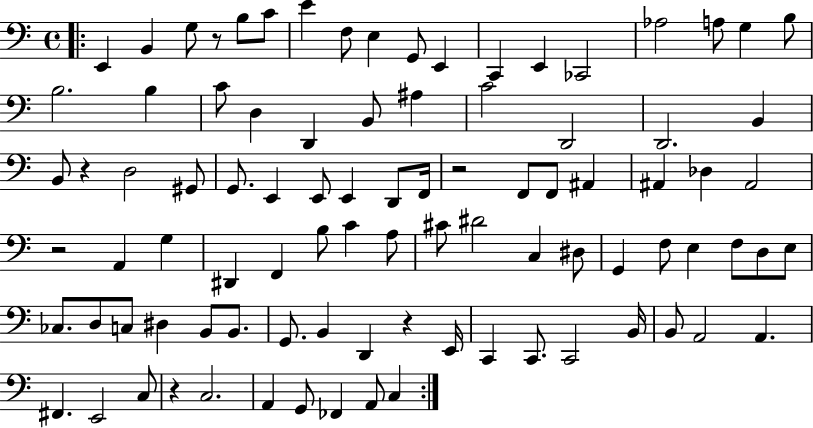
E2/q B2/q G3/e R/e B3/e C4/e E4/q F3/e E3/q G2/e E2/q C2/q E2/q Cb2/h Ab3/h A3/e G3/q B3/e B3/h. B3/q C4/e D3/q D2/q B2/e A#3/q C4/h D2/h D2/h. B2/q B2/e R/q D3/h G#2/e G2/e. E2/q E2/e E2/q D2/e F2/s R/h F2/e F2/e A#2/q A#2/q Db3/q A#2/h R/h A2/q G3/q D#2/q F2/q B3/e C4/q A3/e C#4/e D#4/h C3/q D#3/e G2/q F3/e E3/q F3/e D3/e E3/e Cb3/e. D3/e C3/e D#3/q B2/e B2/e. G2/e. B2/q D2/q R/q E2/s C2/q C2/e. C2/h B2/s B2/e A2/h A2/q. F#2/q. E2/h C3/e R/q C3/h. A2/q G2/e Fb2/q A2/e C3/q